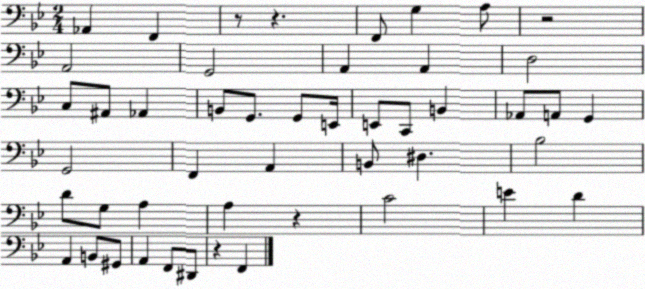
X:1
T:
M:2/4
L:1/8
K:Bb clef=bass
_A,,2 F,,2 | z z3 | F,, G,2 A, | z4 |
A,,4 | G,,4 | A,,2 A,,2 | D,4 |
C, ^A,, _A,,2 | =B,, G,,3/2 G,, =E,,/2 | =E,, C,, =B,,2 | _A,, =A,, G,,2 |
G,,4 | F,,2 A,,2 | =B,, ^D,3 | B,4 |
D G, A,2 | A,2 z2 | C4 | =E2 D2 |
A,,2 =B,, ^G,, | A,,2 F,, ^D,, | z2 F,,2 |]